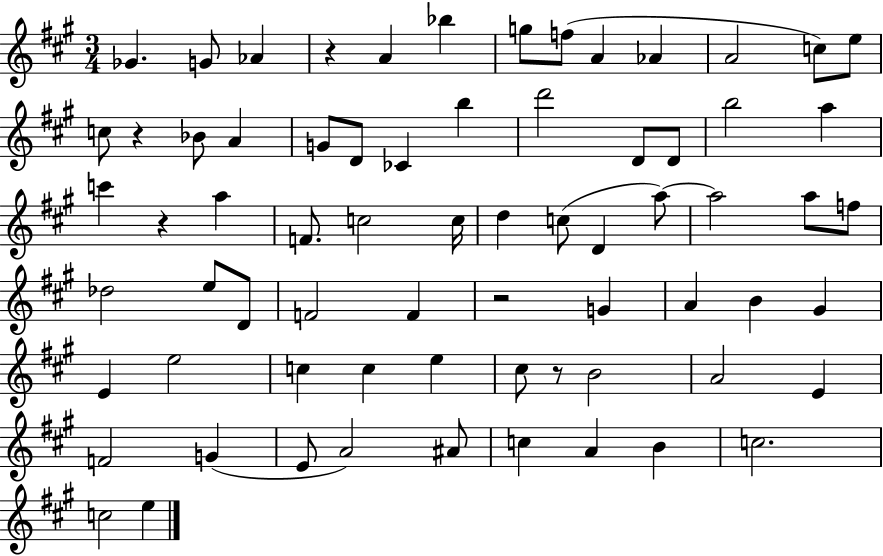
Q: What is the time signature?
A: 3/4